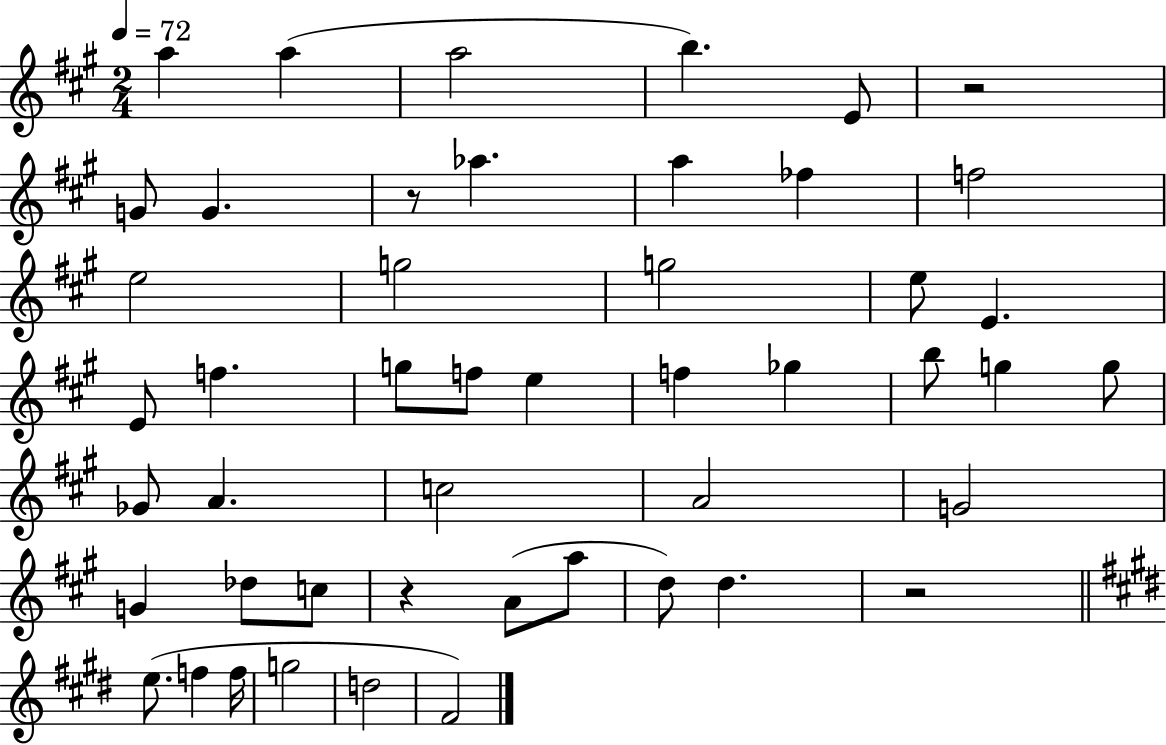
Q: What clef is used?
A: treble